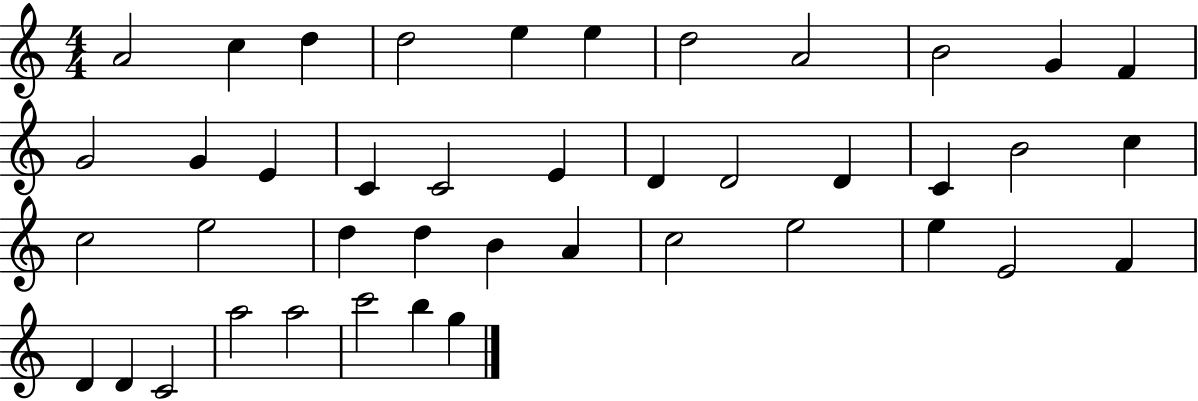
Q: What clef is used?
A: treble